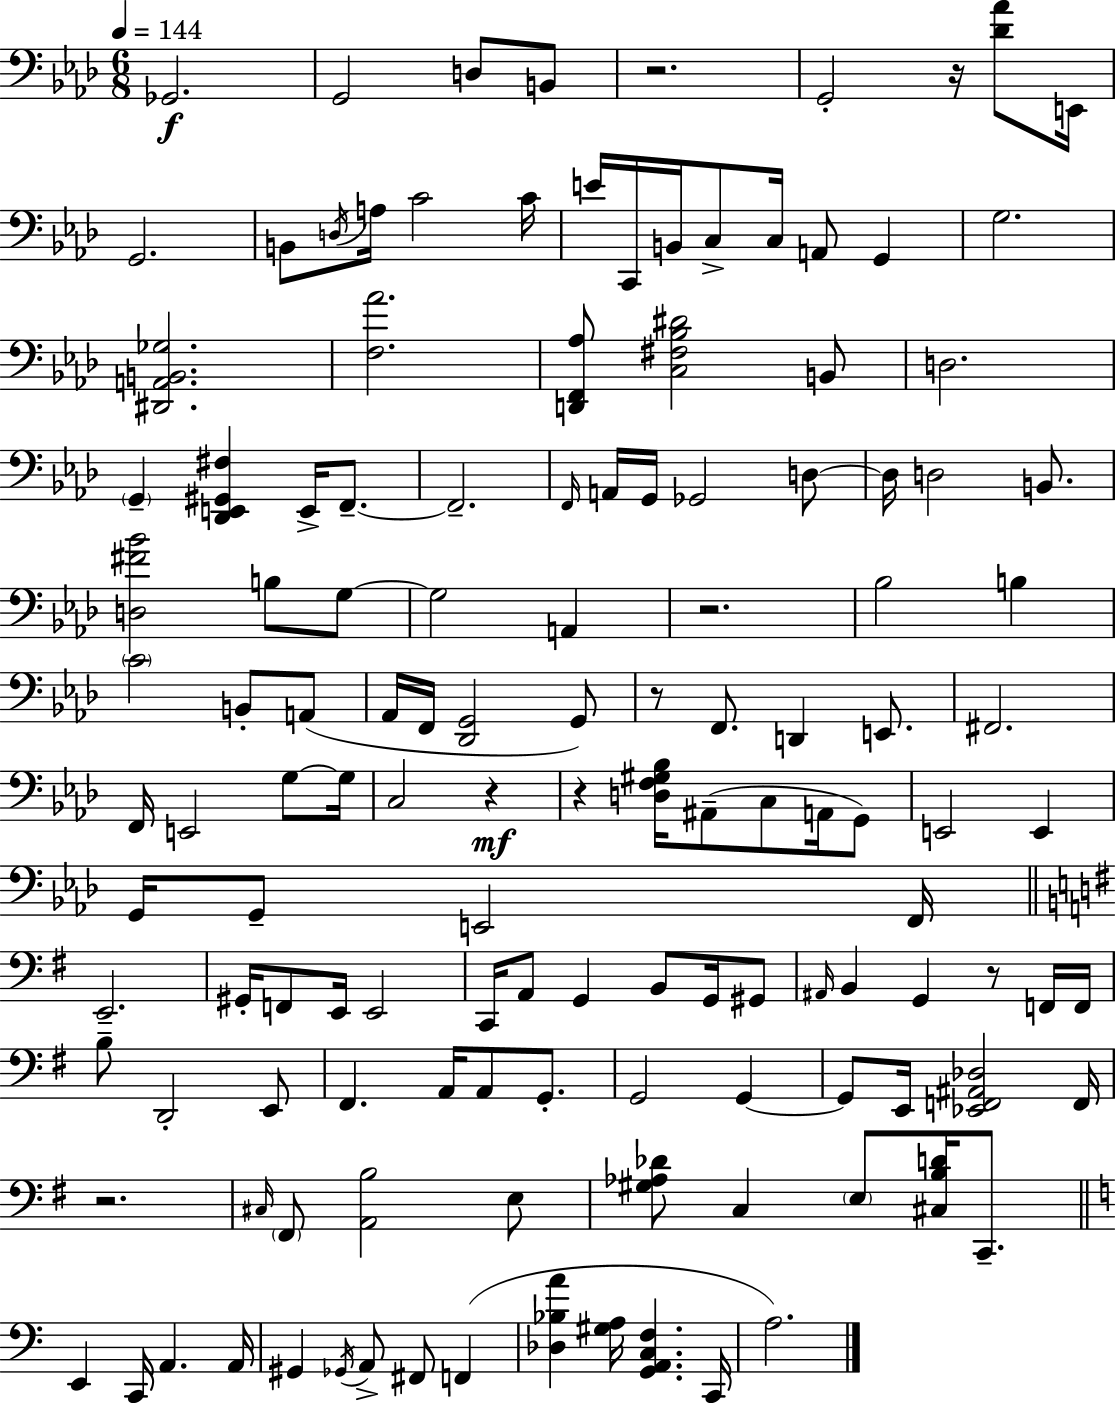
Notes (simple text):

Gb2/h. G2/h D3/e B2/e R/h. G2/h R/s [Db4,Ab4]/e E2/s G2/h. B2/e {D3/s} A3/s C4/h C4/s E4/s C2/s B2/s C3/e C3/s A2/e G2/q G3/h. [D#2,A2,B2,Gb3]/h. [F3,Ab4]/h. [D2,F2,Ab3]/e [C3,F#3,Bb3,D#4]/h B2/e D3/h. G2/q [Db2,E2,G#2,F#3]/q E2/s F2/e. F2/h. {F2/s} A2/s G2/s Gb2/h D3/e D3/s D3/h B2/e. [D3,F#4,Bb4]/h B3/e G3/e G3/h A2/q R/h. Bb3/h B3/q C4/h B2/e A2/e Ab2/s F2/s [Db2,G2]/h G2/e R/e F2/e. D2/q E2/e. F#2/h. F2/s E2/h G3/e G3/s C3/h R/q R/q [D3,F3,G#3,Bb3]/s A#2/e C3/e A2/s G2/e E2/h E2/q G2/s G2/e E2/h F2/s E2/h. G#2/s F2/e E2/s E2/h C2/s A2/e G2/q B2/e G2/s G#2/e {A#2/s} B2/q G2/q R/e F2/s F2/s B3/e D2/h E2/e F#2/q. A2/s A2/e G2/e. G2/h G2/q G2/e E2/s [Eb2,F2,A#2,Db3]/h F2/s R/h. {C#3/s} F#2/e [A2,B3]/h E3/e [G#3,Ab3,Db4]/e C3/q E3/e [C#3,B3,D4]/s C2/e. E2/q C2/s A2/q. A2/s G#2/q {Gb2/s} A2/e F#2/e F2/q [Db3,Bb3,A4]/q [G#3,A3]/s [G2,A2,C3,F3]/q. C2/s A3/h.